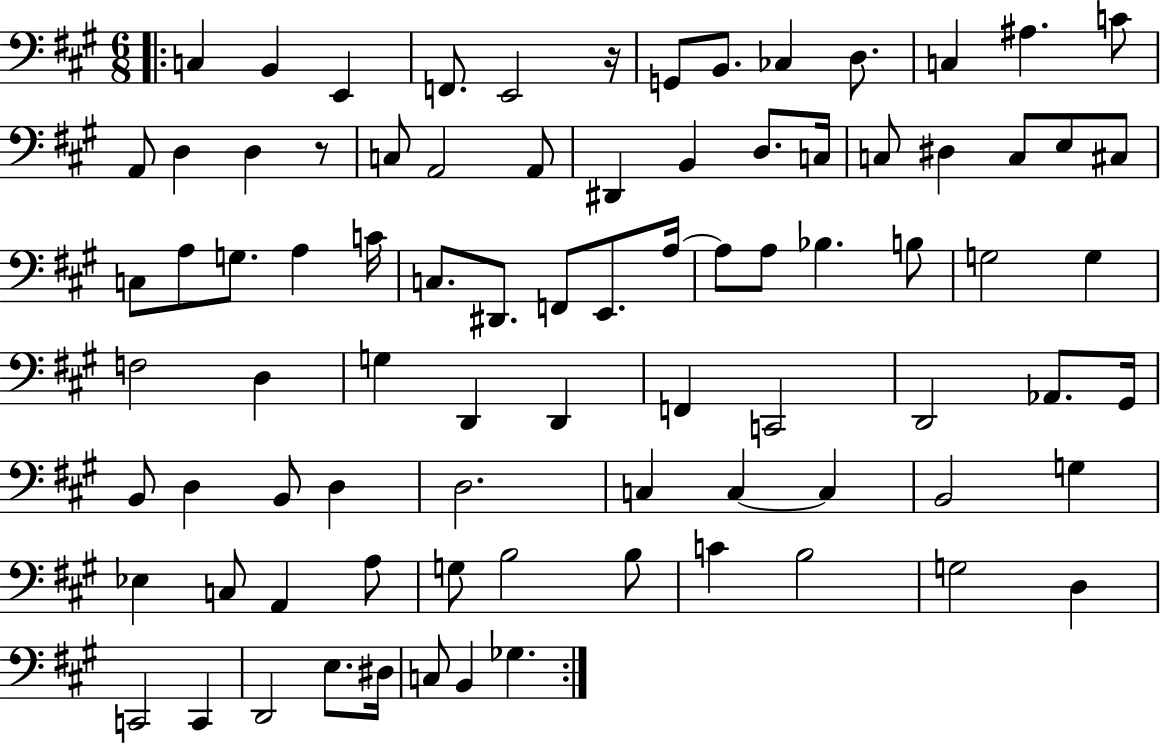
{
  \clef bass
  \numericTimeSignature
  \time 6/8
  \key a \major
  \repeat volta 2 { \bar ".|:" c4 b,4 e,4 | f,8. e,2 r16 | g,8 b,8. ces4 d8. | c4 ais4. c'8 | \break a,8 d4 d4 r8 | c8 a,2 a,8 | dis,4 b,4 d8. c16 | c8 dis4 c8 e8 cis8 | \break c8 a8 g8. a4 c'16 | c8. dis,8. f,8 e,8. a16~ | a8 a8 bes4. b8 | g2 g4 | \break f2 d4 | g4 d,4 d,4 | f,4 c,2 | d,2 aes,8. gis,16 | \break b,8 d4 b,8 d4 | d2. | c4 c4~ c4 | b,2 g4 | \break ees4 c8 a,4 a8 | g8 b2 b8 | c'4 b2 | g2 d4 | \break c,2 c,4 | d,2 e8. dis16 | c8 b,4 ges4. | }
}